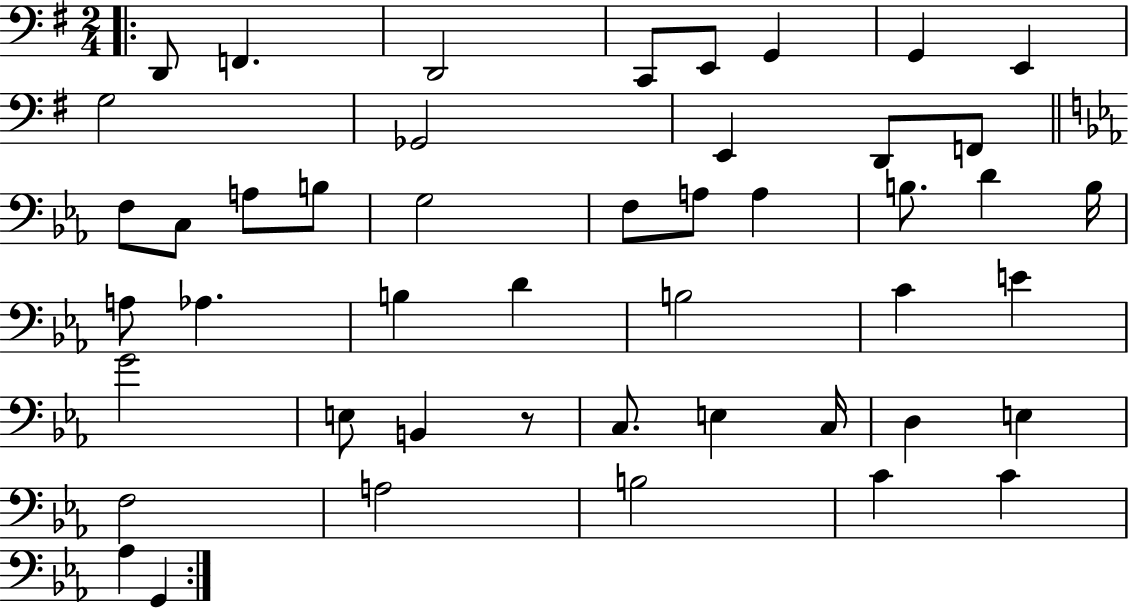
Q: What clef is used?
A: bass